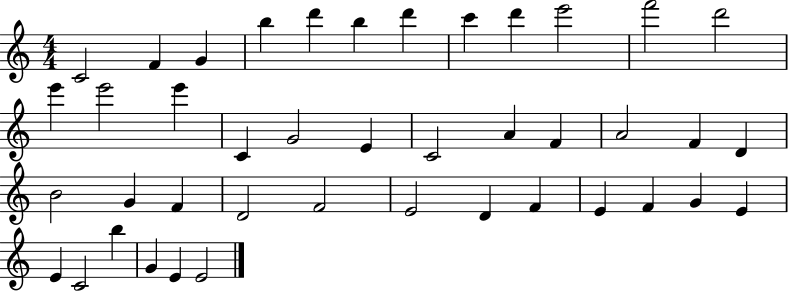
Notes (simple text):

C4/h F4/q G4/q B5/q D6/q B5/q D6/q C6/q D6/q E6/h F6/h D6/h E6/q E6/h E6/q C4/q G4/h E4/q C4/h A4/q F4/q A4/h F4/q D4/q B4/h G4/q F4/q D4/h F4/h E4/h D4/q F4/q E4/q F4/q G4/q E4/q E4/q C4/h B5/q G4/q E4/q E4/h